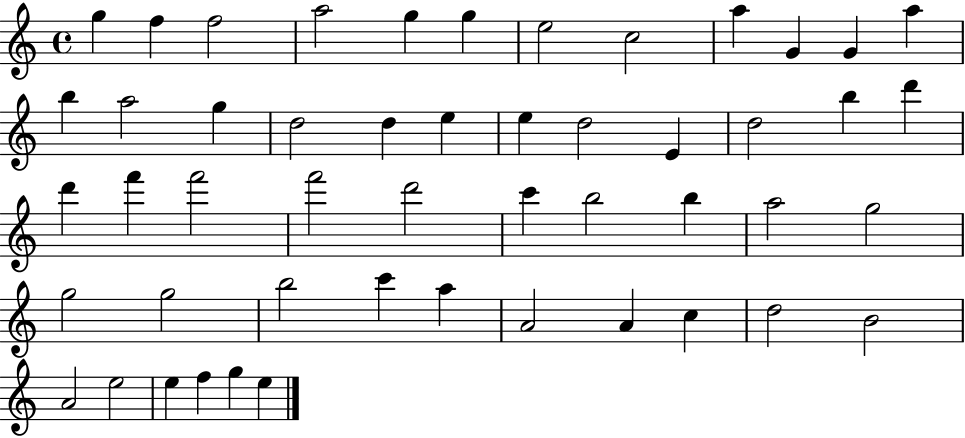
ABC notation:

X:1
T:
M:C
L:1/8
K:C
g2 f2 f4 | a4 g2 g2 | e4 c4 | a2 G2 G2 a2 |
b2 a4 g2 | d4 d2 e2 | e2 d4 E2 | d4 b2 d'2 |
d'2 f'2 f'4 | f'4 d'4 | c'2 b4 b2 | a4 g4 |
g4 g4 | b4 c'2 a2 | A4 A2 c2 | d4 B4 |
A4 e4 | e2 f2 g2 e2 |]